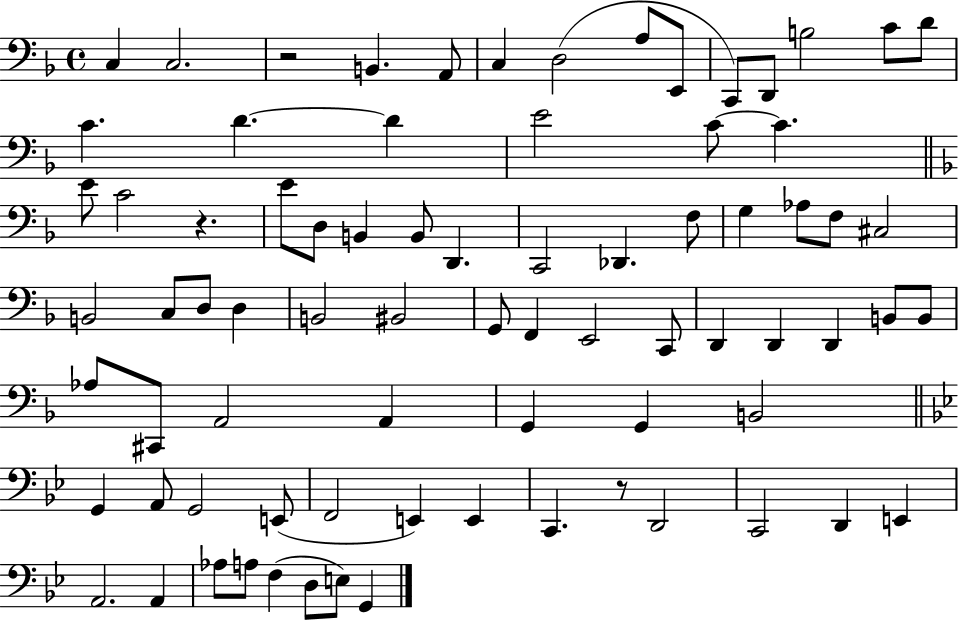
X:1
T:
M:C
L:1/8
K:F clef=bass
C,2 C,6 | z4 =B,,3 A,, | C,2 (D,4 A, E,, | C,,) D,, =B,4 C D |
C3 D3- D2 | E4 C- C3 ||
K:F clef=bass
E C4 z3 | E D, =B,,2 =B,, D,,3 | C,,4 _D,,3 F, | G,2 _A, F, ^C,4 |
=B,,4 C, D, D,2 | =B,,4 ^B,,4 | G,, F,,2 E,,4 C,, | D,,2 D,,2 D,,2 =B,, =B,, |
_A, ^C,, =A,,4 =A,,2 | G,,2 G,,2 =B,,4 ||
K:Gm clef=bass
G,,2 A,, G,,4 (=E,, | F,,4 =E,,2) =E,,2 | C,,3 z D,,4 | C,,4 D,,2 =E,,2 |
A,,6 A,,2 | _A, =A, (F,2 D, =E,) G,,2 |]